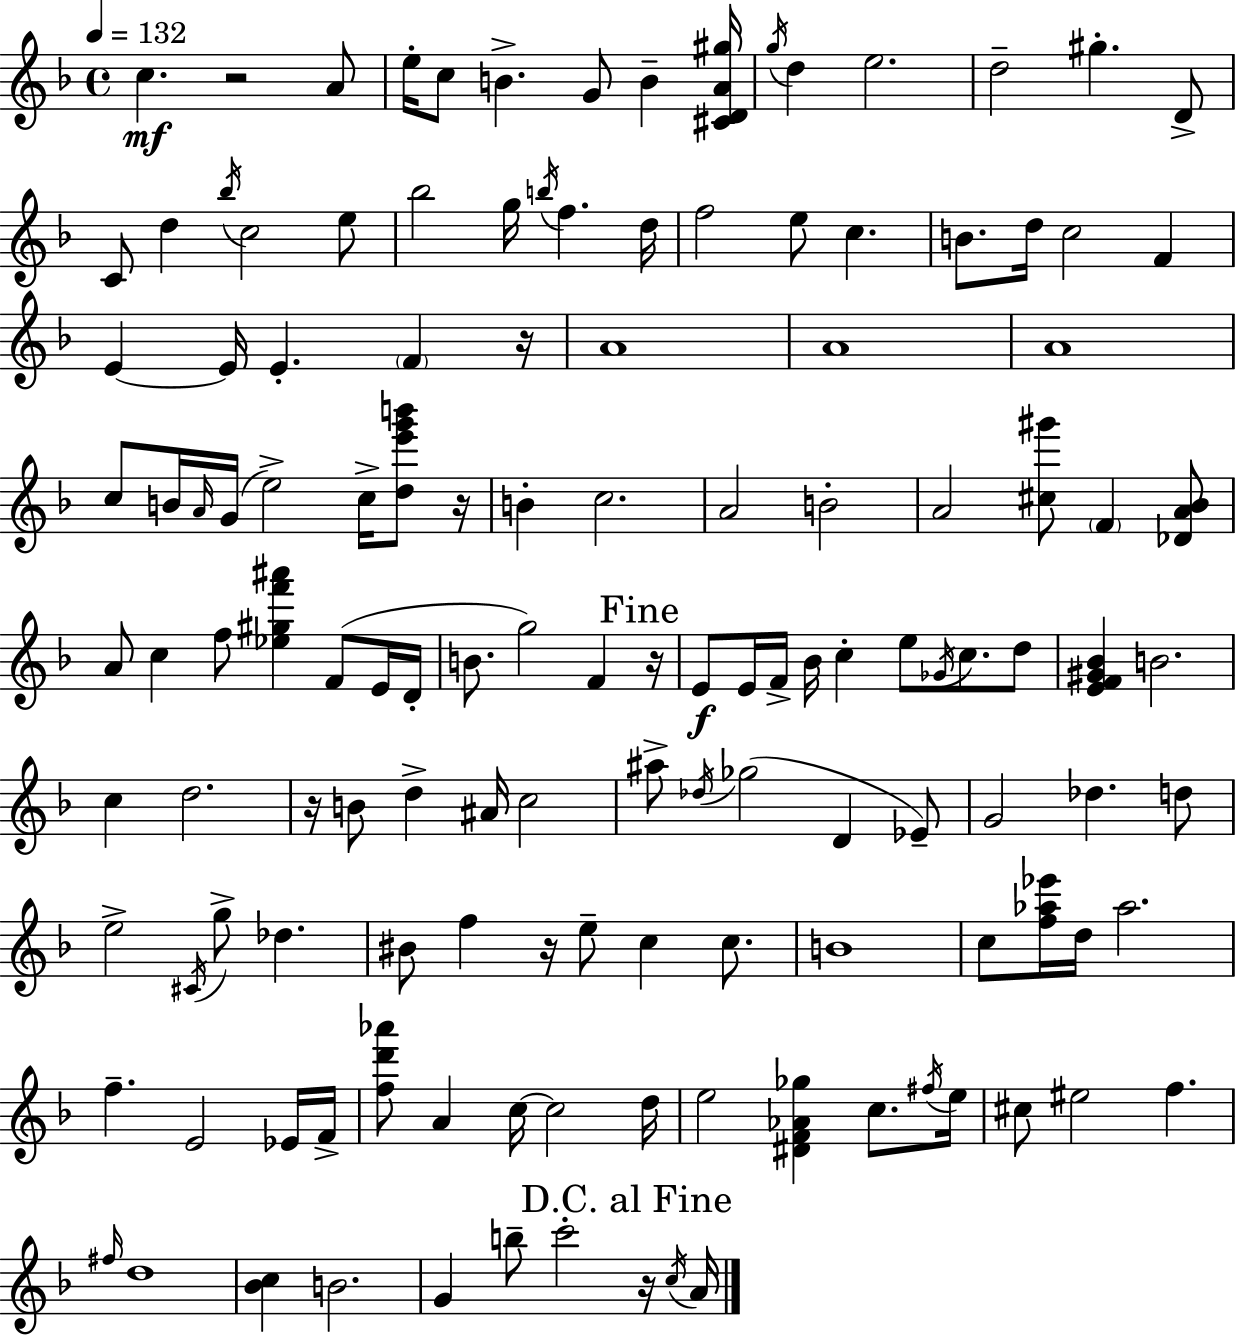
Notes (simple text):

C5/q. R/h A4/e E5/s C5/e B4/q. G4/e B4/q [C#4,D4,A4,G#5]/s {G5/s} D5/q E5/h. D5/h G#5/q. D4/e C4/e D5/q {Bb5/s} C5/h E5/e Bb5/h G5/s {B5/s} F5/q. D5/s F5/h E5/e C5/q. B4/e. D5/s C5/h F4/q E4/q E4/s E4/q. F4/q R/s A4/w A4/w A4/w C5/e B4/s {A4/s} G4/s E5/h C5/s [D5,E6,G6,B6]/e R/s B4/q C5/h. A4/h B4/h A4/h [C#5,G#6]/e F4/q [Db4,A4,Bb4]/e A4/e C5/q F5/e [Eb5,G#5,F6,A#6]/q F4/e E4/s D4/s B4/e. G5/h F4/q R/s E4/e E4/s F4/s Bb4/s C5/q E5/e {Gb4/s} C5/e. D5/e [E4,F4,G#4,Bb4]/q B4/h. C5/q D5/h. R/s B4/e D5/q A#4/s C5/h A#5/e {Db5/s} Gb5/h D4/q Eb4/e G4/h Db5/q. D5/e E5/h {C#4/s} G5/e Db5/q. B#4/e F5/q R/s E5/e C5/q C5/e. B4/w C5/e [F5,Ab5,Eb6]/s D5/s Ab5/h. F5/q. E4/h Eb4/s F4/s [F5,D6,Ab6]/e A4/q C5/s C5/h D5/s E5/h [D#4,F4,Ab4,Gb5]/q C5/e. {F#5/s} E5/s C#5/e E#5/h F5/q. {F#5/s} D5/w [Bb4,C5]/q B4/h. G4/q B5/e C6/h R/s {C5/s} A4/s